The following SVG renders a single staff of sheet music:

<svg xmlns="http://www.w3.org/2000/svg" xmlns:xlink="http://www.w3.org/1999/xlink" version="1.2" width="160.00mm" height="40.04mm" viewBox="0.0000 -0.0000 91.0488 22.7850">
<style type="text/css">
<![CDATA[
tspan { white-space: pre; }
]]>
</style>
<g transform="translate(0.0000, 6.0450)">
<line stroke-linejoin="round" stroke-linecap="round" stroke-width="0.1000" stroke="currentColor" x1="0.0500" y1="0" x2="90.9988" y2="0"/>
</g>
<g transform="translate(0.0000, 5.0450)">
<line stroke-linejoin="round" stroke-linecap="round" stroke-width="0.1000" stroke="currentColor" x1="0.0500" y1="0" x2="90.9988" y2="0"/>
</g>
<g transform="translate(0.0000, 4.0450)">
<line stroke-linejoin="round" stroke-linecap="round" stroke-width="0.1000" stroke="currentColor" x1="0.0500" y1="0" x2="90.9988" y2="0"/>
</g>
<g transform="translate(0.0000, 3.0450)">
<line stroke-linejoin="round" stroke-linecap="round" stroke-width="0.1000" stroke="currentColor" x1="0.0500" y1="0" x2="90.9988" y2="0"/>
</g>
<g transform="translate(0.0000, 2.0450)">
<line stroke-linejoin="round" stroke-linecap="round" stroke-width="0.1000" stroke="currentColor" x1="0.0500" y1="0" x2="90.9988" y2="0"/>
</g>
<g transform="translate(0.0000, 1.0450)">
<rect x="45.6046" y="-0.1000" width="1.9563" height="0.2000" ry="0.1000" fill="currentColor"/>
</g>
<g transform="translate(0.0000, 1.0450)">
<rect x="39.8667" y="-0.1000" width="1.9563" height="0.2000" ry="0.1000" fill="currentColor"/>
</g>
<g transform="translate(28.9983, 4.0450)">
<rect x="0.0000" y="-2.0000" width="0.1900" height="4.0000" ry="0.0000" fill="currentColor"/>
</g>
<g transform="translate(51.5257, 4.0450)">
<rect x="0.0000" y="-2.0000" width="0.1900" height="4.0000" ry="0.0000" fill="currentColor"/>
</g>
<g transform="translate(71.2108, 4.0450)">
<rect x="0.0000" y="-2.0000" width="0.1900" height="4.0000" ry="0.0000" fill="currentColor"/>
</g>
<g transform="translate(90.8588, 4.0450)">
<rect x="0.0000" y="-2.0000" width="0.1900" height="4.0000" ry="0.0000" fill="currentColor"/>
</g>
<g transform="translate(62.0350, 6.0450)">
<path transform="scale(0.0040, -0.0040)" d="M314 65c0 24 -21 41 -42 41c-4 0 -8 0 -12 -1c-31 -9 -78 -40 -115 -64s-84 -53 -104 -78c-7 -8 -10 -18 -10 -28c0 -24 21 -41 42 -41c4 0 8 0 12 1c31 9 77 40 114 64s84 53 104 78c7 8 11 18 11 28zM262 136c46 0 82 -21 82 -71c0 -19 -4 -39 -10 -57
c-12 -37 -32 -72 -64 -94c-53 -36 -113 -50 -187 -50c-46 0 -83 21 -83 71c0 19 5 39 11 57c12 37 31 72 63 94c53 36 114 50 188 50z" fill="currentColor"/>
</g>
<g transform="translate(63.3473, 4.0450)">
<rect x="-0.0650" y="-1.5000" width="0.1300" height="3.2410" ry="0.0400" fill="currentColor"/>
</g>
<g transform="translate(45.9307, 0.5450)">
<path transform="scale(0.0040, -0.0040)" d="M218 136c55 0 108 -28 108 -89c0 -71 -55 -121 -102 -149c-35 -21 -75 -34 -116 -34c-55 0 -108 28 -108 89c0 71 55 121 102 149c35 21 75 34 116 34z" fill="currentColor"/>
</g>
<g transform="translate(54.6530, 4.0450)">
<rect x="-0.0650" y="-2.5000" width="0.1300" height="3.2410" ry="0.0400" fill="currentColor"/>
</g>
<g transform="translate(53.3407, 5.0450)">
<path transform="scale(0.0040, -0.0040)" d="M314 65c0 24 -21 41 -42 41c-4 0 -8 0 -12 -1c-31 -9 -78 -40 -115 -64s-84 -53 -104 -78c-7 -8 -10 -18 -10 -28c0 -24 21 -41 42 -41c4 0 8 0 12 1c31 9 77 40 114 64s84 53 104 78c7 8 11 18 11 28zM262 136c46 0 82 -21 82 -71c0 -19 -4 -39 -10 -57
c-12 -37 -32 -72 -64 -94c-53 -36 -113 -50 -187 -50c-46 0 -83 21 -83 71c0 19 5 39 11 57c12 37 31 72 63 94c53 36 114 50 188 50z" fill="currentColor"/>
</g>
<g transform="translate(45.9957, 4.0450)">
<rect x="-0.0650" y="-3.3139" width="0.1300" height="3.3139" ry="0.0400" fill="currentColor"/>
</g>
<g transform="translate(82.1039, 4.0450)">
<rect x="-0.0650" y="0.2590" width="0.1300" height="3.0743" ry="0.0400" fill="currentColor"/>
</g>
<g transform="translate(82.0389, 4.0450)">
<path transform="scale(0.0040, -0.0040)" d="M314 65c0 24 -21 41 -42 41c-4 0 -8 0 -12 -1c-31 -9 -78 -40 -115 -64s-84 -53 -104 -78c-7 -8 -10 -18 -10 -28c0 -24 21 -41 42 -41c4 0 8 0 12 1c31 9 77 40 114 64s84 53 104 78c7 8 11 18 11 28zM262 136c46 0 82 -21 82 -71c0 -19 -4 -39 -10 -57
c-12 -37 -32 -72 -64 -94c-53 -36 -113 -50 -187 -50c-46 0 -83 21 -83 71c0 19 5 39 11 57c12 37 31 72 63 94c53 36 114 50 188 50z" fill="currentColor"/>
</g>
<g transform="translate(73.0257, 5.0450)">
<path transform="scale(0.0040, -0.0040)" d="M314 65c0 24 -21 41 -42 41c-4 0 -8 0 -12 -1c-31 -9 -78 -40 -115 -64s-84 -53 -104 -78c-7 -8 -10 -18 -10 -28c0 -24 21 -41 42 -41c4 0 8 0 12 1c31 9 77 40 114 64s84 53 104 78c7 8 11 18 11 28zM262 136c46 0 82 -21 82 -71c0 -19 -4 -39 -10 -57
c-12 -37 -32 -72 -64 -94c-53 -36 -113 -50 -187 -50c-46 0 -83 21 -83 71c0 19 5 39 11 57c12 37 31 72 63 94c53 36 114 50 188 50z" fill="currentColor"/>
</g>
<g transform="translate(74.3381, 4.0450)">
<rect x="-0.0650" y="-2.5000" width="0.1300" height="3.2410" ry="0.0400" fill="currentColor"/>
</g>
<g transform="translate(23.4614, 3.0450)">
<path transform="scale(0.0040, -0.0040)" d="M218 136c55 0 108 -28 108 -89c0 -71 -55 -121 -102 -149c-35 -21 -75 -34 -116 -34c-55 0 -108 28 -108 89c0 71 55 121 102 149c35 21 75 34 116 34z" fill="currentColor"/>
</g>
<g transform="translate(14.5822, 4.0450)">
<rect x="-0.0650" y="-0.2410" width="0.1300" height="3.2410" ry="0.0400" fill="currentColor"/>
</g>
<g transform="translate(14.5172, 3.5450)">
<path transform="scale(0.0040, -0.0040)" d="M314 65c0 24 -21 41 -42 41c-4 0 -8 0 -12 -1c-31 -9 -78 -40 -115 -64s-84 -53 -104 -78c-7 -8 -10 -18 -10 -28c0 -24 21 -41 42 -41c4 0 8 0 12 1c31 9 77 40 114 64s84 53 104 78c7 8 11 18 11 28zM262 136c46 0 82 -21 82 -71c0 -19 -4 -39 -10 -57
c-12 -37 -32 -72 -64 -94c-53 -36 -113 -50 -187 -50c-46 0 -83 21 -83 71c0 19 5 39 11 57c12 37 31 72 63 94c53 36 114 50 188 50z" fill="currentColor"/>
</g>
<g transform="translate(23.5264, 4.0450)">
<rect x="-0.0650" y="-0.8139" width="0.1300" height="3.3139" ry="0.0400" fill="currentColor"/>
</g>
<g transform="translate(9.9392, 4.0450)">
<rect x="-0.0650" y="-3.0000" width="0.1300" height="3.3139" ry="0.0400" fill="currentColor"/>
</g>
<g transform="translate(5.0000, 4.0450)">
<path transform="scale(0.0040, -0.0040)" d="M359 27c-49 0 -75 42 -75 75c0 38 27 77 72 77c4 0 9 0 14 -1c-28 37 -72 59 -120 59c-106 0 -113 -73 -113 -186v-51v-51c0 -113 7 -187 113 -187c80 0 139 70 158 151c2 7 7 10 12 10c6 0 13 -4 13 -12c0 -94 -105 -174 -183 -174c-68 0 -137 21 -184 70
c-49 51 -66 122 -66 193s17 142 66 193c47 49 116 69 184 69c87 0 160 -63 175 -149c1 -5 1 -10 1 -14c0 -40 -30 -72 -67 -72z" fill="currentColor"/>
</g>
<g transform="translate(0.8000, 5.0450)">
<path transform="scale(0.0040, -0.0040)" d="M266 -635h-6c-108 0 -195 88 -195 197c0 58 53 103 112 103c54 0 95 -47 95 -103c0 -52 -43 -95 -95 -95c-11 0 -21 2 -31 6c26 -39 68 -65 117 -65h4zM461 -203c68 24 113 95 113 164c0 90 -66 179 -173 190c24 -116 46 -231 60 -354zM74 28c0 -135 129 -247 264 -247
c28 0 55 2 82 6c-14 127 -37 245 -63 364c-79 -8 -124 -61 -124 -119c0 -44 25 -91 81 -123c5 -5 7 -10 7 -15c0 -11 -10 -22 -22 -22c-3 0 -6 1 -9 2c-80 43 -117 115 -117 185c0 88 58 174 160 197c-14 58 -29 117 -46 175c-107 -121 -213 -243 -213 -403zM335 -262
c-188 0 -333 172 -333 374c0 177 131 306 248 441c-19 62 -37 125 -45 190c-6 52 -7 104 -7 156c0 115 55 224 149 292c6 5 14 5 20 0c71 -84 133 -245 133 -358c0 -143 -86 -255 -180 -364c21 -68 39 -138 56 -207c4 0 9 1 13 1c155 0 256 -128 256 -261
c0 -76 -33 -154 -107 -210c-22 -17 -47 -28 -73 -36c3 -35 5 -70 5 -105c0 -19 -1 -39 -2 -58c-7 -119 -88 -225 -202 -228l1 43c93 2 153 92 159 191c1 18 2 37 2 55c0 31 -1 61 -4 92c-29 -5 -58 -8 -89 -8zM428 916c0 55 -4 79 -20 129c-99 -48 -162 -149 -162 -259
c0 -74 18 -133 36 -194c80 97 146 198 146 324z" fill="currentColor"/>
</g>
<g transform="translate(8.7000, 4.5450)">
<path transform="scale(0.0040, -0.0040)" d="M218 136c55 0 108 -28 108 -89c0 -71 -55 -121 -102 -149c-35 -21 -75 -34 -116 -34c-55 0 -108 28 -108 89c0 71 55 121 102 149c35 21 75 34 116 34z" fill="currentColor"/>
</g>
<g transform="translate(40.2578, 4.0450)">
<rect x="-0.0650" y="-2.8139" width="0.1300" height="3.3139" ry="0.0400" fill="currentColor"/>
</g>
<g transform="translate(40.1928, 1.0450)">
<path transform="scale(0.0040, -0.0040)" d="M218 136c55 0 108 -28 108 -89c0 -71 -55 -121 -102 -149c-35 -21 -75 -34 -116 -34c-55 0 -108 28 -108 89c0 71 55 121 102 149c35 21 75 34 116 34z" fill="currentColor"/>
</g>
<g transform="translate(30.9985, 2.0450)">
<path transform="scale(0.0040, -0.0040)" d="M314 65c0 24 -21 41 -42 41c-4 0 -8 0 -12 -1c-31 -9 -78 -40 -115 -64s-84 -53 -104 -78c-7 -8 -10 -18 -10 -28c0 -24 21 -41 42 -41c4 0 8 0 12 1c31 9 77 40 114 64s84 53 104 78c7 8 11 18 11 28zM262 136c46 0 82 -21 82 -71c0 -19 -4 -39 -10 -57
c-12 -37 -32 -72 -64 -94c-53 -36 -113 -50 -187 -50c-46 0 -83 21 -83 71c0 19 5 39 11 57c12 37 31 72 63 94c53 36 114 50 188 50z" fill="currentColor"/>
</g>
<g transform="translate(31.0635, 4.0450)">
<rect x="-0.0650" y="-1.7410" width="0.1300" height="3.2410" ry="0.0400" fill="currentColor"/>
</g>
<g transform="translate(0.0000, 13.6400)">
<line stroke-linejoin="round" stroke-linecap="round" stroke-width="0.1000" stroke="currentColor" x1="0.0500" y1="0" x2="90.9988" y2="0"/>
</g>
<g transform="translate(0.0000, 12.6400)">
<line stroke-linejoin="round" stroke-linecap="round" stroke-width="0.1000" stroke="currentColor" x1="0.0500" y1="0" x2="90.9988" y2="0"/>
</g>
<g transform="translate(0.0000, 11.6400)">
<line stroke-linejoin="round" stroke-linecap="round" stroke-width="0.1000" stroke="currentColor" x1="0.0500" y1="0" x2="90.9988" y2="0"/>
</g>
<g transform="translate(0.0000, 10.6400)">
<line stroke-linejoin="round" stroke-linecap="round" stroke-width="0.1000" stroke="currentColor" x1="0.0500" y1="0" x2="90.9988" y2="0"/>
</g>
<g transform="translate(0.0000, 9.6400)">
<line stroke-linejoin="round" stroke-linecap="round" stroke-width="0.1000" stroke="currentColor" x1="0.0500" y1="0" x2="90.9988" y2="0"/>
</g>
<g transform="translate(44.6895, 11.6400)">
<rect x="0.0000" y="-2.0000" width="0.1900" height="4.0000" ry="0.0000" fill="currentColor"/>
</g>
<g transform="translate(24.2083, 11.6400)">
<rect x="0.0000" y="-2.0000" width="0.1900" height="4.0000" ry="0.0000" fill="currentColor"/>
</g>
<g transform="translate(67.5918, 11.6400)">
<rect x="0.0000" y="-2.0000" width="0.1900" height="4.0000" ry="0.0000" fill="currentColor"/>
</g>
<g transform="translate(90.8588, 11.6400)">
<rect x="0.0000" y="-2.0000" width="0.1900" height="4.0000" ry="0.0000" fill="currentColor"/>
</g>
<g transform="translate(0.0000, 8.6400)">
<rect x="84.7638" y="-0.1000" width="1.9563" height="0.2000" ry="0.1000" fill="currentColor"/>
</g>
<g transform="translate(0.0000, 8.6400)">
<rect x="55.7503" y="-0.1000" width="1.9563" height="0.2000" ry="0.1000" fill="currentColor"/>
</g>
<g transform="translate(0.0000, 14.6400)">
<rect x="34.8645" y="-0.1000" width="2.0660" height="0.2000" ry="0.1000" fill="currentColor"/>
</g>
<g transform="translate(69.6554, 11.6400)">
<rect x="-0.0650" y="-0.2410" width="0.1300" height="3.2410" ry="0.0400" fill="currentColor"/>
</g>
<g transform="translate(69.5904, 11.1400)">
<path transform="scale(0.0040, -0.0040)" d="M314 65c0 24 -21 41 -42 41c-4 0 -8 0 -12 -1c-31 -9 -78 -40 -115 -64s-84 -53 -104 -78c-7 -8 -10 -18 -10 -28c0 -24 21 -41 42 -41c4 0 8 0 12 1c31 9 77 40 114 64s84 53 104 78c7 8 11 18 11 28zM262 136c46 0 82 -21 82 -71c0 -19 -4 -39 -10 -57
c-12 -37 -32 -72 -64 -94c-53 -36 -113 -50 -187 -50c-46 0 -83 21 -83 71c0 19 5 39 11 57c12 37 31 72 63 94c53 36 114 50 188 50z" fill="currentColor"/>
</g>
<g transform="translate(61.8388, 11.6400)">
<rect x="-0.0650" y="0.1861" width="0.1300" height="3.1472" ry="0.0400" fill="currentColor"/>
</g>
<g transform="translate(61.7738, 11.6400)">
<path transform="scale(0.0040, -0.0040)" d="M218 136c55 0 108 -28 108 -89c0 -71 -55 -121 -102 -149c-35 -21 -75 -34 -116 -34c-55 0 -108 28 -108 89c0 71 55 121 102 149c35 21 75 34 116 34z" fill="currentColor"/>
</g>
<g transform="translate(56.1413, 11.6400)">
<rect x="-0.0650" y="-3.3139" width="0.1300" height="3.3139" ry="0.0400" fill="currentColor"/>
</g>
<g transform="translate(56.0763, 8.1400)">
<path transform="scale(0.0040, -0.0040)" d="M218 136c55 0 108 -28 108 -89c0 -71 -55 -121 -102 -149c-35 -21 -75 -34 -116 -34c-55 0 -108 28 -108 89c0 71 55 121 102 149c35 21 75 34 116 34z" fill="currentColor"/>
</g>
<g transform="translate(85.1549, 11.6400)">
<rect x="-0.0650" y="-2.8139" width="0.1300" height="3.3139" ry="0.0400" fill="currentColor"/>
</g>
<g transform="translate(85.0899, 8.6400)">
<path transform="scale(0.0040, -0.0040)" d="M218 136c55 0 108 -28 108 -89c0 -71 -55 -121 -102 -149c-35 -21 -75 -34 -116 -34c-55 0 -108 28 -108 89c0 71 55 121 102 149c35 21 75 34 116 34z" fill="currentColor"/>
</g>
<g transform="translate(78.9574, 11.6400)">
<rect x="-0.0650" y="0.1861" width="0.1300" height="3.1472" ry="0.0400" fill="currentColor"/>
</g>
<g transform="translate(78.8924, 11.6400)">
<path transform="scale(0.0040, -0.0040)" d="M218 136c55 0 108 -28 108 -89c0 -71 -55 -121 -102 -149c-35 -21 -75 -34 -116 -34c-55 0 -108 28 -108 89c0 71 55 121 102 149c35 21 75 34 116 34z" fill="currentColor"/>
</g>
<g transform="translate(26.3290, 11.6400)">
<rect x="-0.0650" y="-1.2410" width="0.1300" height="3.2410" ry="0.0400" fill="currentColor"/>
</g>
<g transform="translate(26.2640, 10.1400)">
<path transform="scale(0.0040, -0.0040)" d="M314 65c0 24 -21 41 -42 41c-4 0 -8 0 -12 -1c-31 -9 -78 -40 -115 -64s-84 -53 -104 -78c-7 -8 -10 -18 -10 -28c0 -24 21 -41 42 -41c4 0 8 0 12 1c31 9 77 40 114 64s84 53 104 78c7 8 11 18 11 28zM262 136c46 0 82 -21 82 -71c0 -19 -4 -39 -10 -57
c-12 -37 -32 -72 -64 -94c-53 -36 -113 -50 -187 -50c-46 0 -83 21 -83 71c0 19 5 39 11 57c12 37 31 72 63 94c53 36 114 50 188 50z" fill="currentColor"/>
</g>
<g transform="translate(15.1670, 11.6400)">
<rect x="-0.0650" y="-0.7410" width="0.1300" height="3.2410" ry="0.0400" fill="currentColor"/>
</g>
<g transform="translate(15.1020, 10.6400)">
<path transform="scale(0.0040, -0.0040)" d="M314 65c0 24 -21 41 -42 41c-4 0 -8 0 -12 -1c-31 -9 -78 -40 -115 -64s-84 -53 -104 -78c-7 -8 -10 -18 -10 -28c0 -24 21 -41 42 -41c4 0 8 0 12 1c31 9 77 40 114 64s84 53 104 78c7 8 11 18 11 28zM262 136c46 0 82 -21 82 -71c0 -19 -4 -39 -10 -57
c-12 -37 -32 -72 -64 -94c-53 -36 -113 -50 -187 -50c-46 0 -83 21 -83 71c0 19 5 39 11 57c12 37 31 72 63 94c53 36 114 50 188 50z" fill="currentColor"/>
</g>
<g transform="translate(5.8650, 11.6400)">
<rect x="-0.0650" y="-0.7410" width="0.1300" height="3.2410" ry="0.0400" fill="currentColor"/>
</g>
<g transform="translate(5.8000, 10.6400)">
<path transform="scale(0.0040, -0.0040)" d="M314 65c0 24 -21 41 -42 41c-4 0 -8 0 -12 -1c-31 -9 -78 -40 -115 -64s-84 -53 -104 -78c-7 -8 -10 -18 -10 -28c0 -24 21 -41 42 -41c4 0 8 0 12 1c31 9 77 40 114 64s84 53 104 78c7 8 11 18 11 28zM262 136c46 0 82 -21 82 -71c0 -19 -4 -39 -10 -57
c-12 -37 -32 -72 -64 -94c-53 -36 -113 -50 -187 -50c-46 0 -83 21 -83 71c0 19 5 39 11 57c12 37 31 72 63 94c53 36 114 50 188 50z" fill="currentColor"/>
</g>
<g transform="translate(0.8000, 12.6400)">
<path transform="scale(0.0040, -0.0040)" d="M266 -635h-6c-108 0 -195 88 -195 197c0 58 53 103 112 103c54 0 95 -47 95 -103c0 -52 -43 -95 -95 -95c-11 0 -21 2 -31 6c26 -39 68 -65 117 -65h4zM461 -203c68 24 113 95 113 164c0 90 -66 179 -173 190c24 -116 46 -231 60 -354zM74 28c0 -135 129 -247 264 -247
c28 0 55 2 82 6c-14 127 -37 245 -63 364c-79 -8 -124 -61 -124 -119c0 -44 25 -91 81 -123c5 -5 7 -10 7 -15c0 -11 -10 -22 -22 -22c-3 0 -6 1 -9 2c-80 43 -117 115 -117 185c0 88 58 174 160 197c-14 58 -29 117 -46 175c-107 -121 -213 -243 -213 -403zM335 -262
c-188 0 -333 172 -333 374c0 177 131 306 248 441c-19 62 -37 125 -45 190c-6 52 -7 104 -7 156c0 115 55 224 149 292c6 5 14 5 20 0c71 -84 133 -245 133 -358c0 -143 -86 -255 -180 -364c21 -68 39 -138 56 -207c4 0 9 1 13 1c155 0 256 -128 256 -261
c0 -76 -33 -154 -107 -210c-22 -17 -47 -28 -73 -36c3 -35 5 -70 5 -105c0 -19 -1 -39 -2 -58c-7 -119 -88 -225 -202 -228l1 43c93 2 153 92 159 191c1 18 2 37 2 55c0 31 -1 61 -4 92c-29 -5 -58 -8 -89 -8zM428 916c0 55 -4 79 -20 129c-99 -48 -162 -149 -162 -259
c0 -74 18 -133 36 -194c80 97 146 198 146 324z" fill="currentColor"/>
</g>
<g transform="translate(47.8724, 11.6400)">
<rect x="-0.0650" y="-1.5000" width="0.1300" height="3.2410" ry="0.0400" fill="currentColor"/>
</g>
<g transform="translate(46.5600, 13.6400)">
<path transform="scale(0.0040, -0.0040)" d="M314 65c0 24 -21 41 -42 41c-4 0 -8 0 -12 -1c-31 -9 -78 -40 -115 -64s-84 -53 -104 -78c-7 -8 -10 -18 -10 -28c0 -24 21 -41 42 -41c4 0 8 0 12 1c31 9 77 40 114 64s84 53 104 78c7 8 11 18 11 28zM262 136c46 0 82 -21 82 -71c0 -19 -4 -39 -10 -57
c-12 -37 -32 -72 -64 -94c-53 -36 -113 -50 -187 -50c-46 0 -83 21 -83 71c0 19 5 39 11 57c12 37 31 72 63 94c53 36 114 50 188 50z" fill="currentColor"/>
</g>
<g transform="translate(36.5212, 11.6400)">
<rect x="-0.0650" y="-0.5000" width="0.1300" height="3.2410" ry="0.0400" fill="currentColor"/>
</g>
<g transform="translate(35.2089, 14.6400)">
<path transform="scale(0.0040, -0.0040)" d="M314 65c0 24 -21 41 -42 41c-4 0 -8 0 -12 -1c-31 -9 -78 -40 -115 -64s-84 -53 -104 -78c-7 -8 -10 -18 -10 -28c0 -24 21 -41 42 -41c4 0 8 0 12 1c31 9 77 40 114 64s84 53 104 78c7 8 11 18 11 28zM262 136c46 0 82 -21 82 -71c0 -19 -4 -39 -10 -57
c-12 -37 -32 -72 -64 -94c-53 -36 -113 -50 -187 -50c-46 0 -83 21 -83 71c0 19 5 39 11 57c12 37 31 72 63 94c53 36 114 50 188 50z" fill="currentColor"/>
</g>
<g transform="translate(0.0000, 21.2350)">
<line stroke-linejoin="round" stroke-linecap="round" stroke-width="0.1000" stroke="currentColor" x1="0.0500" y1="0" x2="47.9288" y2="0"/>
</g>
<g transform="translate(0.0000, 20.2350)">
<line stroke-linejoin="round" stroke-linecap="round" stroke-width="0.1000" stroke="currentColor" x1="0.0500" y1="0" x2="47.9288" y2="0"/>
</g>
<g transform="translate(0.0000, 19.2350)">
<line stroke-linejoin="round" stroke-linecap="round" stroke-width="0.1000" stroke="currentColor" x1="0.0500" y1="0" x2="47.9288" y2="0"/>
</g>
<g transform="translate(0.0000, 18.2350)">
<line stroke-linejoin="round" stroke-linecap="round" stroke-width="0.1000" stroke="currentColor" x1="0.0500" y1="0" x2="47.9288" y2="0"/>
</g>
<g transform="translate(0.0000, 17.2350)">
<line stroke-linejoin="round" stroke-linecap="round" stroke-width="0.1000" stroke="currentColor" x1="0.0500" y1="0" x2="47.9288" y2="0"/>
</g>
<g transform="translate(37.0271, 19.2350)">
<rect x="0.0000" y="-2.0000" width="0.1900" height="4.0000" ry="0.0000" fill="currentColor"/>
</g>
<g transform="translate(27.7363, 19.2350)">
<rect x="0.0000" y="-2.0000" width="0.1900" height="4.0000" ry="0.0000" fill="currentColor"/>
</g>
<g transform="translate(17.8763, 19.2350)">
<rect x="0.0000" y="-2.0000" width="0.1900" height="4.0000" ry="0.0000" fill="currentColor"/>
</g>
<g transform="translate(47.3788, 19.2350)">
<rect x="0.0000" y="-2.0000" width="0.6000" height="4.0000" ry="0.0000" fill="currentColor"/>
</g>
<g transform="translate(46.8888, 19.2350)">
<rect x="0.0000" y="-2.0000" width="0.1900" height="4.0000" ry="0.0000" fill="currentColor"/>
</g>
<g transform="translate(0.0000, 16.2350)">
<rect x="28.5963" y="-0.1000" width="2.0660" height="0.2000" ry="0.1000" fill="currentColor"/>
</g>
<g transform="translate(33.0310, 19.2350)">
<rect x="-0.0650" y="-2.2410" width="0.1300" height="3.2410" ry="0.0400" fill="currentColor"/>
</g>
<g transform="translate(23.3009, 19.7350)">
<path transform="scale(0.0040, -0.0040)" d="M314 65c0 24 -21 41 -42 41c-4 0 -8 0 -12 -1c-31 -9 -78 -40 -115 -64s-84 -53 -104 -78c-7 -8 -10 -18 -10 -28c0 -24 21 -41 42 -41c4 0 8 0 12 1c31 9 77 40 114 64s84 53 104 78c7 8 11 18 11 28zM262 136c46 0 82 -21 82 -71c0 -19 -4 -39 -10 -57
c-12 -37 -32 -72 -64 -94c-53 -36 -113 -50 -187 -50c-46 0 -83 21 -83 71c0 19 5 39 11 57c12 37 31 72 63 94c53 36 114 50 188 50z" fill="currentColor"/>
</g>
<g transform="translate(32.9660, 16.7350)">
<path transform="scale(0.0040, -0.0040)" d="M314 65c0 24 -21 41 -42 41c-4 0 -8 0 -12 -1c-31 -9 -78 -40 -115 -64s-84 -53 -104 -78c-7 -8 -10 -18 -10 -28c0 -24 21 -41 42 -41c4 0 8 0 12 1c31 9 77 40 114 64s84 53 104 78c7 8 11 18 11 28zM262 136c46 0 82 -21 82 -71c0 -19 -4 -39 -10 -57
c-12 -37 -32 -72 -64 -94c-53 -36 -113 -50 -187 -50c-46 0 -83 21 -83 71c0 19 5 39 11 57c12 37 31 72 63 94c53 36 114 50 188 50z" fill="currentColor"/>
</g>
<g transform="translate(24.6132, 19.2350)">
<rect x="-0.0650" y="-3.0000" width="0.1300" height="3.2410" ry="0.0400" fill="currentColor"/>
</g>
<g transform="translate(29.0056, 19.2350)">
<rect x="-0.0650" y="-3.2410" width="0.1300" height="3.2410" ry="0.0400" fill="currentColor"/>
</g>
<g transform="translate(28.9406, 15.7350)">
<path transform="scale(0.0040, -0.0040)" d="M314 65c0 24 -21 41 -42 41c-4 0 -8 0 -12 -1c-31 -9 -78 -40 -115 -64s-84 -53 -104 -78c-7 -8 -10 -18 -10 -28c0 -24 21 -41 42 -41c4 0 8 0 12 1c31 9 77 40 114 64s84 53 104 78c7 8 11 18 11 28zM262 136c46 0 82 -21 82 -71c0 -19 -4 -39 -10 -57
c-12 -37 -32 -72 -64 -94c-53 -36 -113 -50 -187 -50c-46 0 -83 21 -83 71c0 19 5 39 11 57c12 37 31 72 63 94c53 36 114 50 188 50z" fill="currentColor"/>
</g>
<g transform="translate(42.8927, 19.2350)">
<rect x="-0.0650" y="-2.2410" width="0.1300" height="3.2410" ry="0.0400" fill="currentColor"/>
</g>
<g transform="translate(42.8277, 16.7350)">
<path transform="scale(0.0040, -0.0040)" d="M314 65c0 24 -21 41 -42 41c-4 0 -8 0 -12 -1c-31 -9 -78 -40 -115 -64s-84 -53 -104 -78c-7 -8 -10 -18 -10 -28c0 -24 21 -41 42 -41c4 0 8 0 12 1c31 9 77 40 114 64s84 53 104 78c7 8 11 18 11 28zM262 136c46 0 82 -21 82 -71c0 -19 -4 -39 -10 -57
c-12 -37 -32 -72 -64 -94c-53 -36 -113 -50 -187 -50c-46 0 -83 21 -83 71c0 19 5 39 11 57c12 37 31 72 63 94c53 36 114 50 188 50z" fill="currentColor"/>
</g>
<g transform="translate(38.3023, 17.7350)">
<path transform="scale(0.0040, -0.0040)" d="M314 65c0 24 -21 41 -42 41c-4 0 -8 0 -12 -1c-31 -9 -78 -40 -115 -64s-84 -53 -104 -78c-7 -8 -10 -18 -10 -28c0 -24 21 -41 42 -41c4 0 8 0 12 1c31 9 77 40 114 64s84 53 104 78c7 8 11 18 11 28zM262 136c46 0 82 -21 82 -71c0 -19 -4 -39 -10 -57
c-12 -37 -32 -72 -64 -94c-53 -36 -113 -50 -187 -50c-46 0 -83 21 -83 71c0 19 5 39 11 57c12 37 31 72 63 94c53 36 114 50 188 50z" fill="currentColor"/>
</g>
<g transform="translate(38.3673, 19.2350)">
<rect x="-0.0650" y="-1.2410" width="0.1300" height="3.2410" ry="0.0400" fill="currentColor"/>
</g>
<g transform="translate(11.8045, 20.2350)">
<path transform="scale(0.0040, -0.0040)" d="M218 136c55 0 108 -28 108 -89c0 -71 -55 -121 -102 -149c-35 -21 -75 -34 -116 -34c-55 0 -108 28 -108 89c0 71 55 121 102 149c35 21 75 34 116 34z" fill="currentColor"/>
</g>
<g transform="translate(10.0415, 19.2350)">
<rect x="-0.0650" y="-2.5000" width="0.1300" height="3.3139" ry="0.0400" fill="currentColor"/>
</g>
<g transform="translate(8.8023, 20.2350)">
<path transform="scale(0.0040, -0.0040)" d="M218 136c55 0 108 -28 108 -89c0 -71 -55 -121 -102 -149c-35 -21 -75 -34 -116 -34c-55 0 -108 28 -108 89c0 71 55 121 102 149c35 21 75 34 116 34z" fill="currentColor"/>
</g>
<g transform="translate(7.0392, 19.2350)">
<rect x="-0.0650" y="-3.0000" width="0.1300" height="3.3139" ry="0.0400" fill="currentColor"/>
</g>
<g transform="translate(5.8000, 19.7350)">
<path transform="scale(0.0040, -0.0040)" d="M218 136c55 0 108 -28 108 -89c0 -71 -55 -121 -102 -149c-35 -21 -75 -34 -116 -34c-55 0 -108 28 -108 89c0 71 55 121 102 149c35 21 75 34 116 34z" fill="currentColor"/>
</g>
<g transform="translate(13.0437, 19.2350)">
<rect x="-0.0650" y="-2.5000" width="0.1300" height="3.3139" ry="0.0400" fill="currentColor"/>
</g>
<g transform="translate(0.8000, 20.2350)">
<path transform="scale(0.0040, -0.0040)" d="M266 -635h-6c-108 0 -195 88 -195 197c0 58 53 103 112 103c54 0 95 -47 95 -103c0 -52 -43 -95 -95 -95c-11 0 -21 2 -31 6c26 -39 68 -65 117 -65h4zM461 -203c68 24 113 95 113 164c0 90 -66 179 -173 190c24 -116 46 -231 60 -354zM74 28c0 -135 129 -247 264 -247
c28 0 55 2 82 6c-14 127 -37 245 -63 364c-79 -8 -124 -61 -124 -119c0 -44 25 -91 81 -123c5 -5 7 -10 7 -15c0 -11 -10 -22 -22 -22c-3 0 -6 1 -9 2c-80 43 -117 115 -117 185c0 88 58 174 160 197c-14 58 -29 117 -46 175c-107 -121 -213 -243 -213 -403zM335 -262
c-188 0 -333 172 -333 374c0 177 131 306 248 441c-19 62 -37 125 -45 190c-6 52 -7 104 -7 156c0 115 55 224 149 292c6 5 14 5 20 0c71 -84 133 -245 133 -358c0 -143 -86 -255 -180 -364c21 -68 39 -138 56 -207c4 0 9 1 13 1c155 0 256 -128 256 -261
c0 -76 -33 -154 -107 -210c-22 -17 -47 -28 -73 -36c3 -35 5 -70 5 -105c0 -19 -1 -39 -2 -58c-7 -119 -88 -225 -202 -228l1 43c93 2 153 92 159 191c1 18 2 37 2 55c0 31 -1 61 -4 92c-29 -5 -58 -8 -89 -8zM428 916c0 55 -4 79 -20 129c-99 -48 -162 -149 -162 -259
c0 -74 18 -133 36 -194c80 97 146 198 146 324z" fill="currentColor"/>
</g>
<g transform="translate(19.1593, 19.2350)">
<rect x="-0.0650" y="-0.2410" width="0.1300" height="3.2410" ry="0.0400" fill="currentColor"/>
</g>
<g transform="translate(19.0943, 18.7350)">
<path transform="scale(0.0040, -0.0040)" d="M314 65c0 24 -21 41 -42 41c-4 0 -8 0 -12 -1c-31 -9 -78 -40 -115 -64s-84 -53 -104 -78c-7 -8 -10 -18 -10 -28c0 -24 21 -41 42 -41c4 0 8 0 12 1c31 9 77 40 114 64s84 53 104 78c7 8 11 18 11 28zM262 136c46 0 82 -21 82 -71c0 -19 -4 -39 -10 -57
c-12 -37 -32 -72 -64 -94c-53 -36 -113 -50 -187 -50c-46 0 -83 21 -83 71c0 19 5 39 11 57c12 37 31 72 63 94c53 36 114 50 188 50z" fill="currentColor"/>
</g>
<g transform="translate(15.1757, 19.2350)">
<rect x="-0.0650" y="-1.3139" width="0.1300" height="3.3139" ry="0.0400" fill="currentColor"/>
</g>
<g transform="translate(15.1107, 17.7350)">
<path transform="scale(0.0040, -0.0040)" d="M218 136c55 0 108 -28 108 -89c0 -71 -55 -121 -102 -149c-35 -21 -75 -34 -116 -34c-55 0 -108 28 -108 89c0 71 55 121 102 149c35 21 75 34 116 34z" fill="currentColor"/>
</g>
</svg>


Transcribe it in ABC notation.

X:1
T:
M:C
L:1/8
K:C
A2 c4 d2 | f4 a2 b2 | G4 E4 | G4 B4 |
d4 d4 | e4 C4 | E4 b2 B2 | c4 B2 a2 |
A2 G2 G2 e2 | c4 A4 | b4 g4 | e4 g4 |]